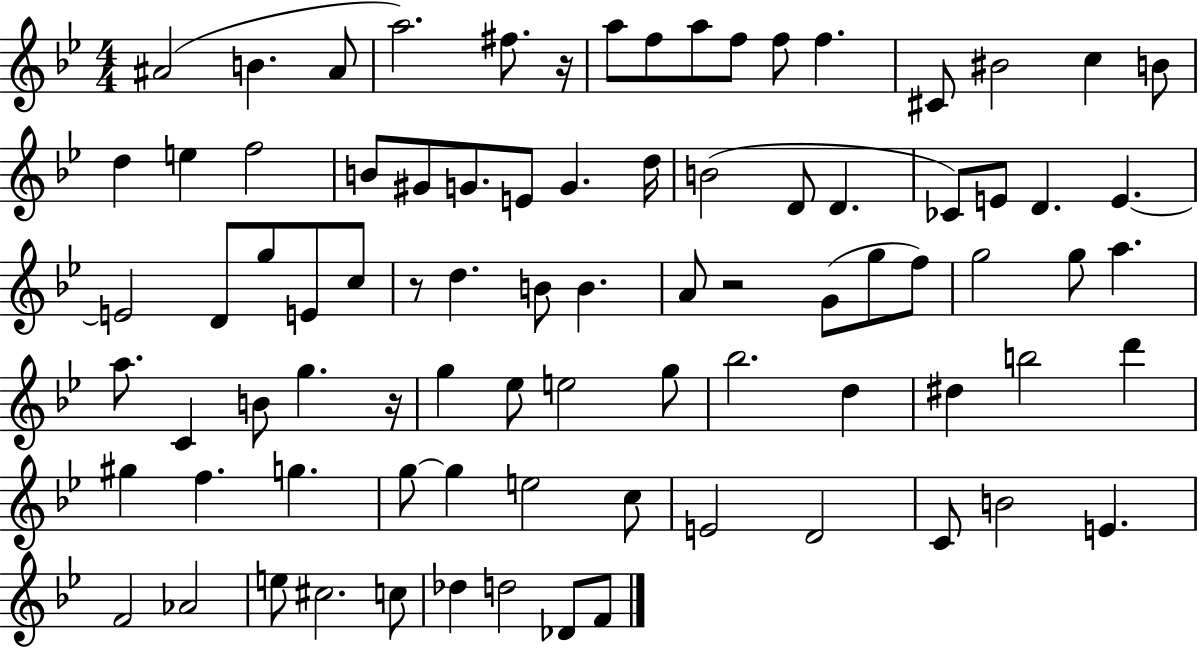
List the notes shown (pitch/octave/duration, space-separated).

A#4/h B4/q. A#4/e A5/h. F#5/e. R/s A5/e F5/e A5/e F5/e F5/e F5/q. C#4/e B#4/h C5/q B4/e D5/q E5/q F5/h B4/e G#4/e G4/e. E4/e G4/q. D5/s B4/h D4/e D4/q. Cb4/e E4/e D4/q. E4/q. E4/h D4/e G5/e E4/e C5/e R/e D5/q. B4/e B4/q. A4/e R/h G4/e G5/e F5/e G5/h G5/e A5/q. A5/e. C4/q B4/e G5/q. R/s G5/q Eb5/e E5/h G5/e Bb5/h. D5/q D#5/q B5/h D6/q G#5/q F5/q. G5/q. G5/e G5/q E5/h C5/e E4/h D4/h C4/e B4/h E4/q. F4/h Ab4/h E5/e C#5/h. C5/e Db5/q D5/h Db4/e F4/e